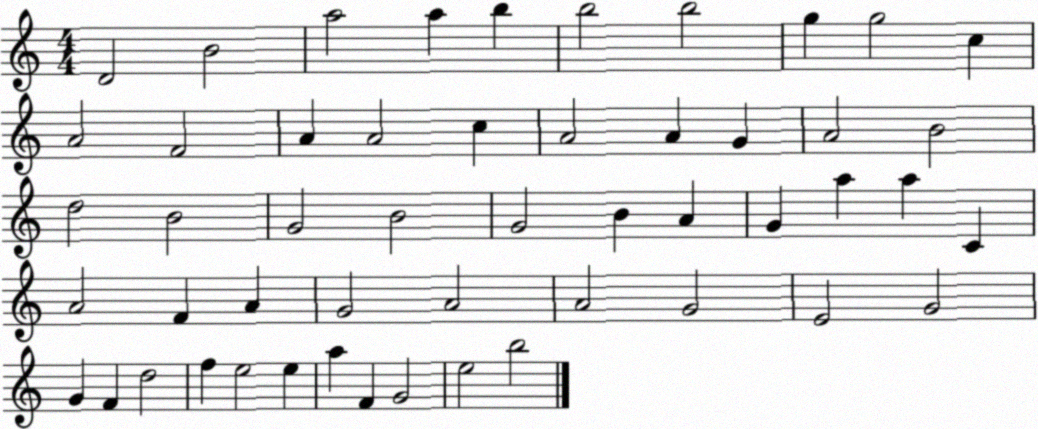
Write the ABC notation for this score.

X:1
T:
M:4/4
L:1/8
K:C
D4 B4 | a4 a2 b2 | b4 b4 | g2 g4 c2 |
A4 F4 | A2 A4 c2 | A4 A2 G2 | A4 B4 |
d4 B4 | G4 B4 | G4 B2 A2 | G2 a2 a2 C2 |
A4 F2 A2 | G4 A4 | A4 G4 | E4 G4 |
G2 F2 d4 | f2 e4 e2 | a2 F2 G4 | e4 b4 |]